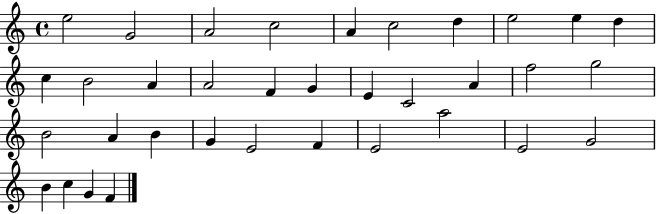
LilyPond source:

{
  \clef treble
  \time 4/4
  \defaultTimeSignature
  \key c \major
  e''2 g'2 | a'2 c''2 | a'4 c''2 d''4 | e''2 e''4 d''4 | \break c''4 b'2 a'4 | a'2 f'4 g'4 | e'4 c'2 a'4 | f''2 g''2 | \break b'2 a'4 b'4 | g'4 e'2 f'4 | e'2 a''2 | e'2 g'2 | \break b'4 c''4 g'4 f'4 | \bar "|."
}